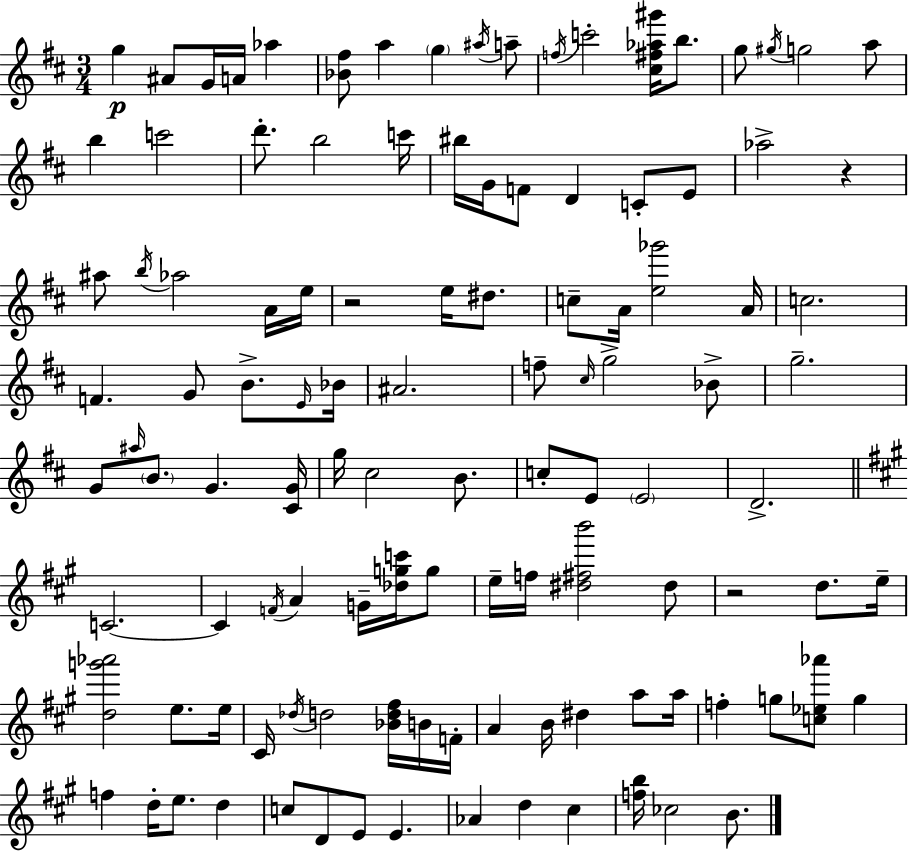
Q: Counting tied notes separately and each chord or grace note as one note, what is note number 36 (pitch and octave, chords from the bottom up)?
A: E5